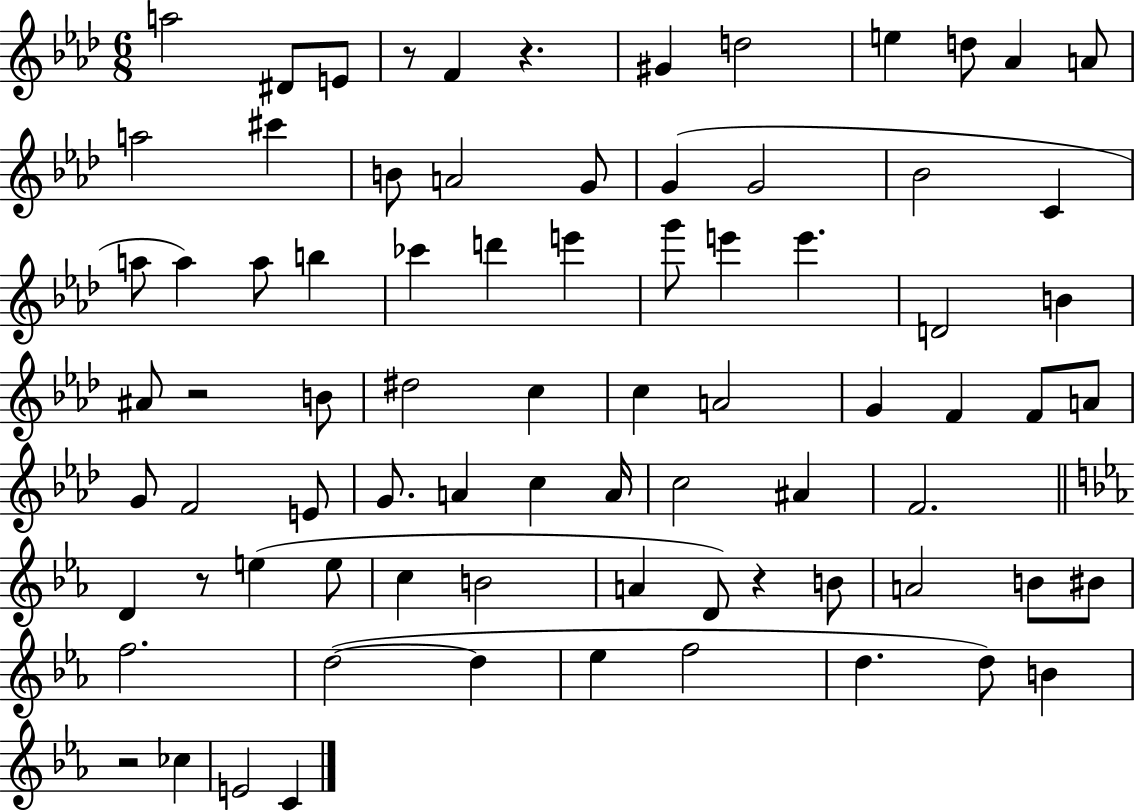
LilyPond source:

{
  \clef treble
  \numericTimeSignature
  \time 6/8
  \key aes \major
  a''2 dis'8 e'8 | r8 f'4 r4. | gis'4 d''2 | e''4 d''8 aes'4 a'8 | \break a''2 cis'''4 | b'8 a'2 g'8 | g'4( g'2 | bes'2 c'4 | \break a''8 a''4) a''8 b''4 | ces'''4 d'''4 e'''4 | g'''8 e'''4 e'''4. | d'2 b'4 | \break ais'8 r2 b'8 | dis''2 c''4 | c''4 a'2 | g'4 f'4 f'8 a'8 | \break g'8 f'2 e'8 | g'8. a'4 c''4 a'16 | c''2 ais'4 | f'2. | \break \bar "||" \break \key ees \major d'4 r8 e''4( e''8 | c''4 b'2 | a'4 d'8) r4 b'8 | a'2 b'8 bis'8 | \break f''2. | d''2~( d''4 | ees''4 f''2 | d''4. d''8) b'4 | \break r2 ces''4 | e'2 c'4 | \bar "|."
}